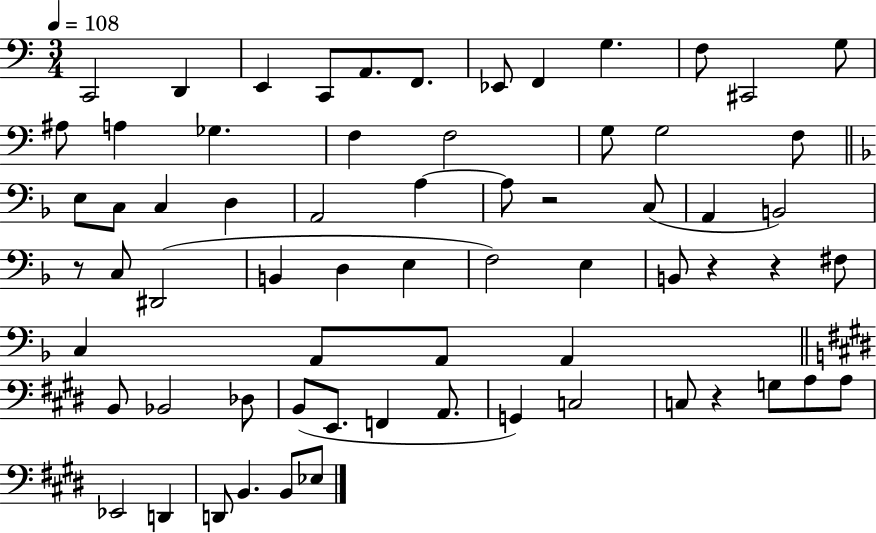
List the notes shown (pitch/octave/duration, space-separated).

C2/h D2/q E2/q C2/e A2/e. F2/e. Eb2/e F2/q G3/q. F3/e C#2/h G3/e A#3/e A3/q Gb3/q. F3/q F3/h G3/e G3/h F3/e E3/e C3/e C3/q D3/q A2/h A3/q A3/e R/h C3/e A2/q B2/h R/e C3/e D#2/h B2/q D3/q E3/q F3/h E3/q B2/e R/q R/q F#3/e C3/q A2/e A2/e A2/q B2/e Bb2/h Db3/e B2/e E2/e. F2/q A2/e. G2/q C3/h C3/e R/q G3/e A3/e A3/e Eb2/h D2/q D2/e B2/q. B2/e Eb3/e